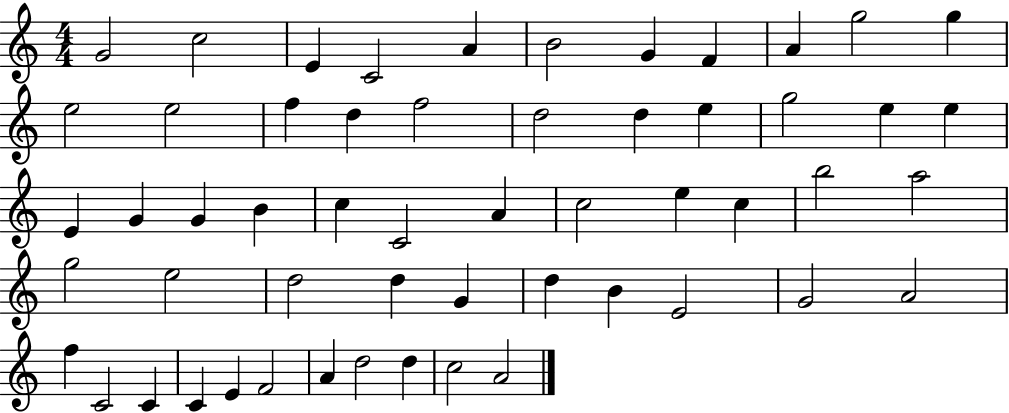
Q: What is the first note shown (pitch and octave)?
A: G4